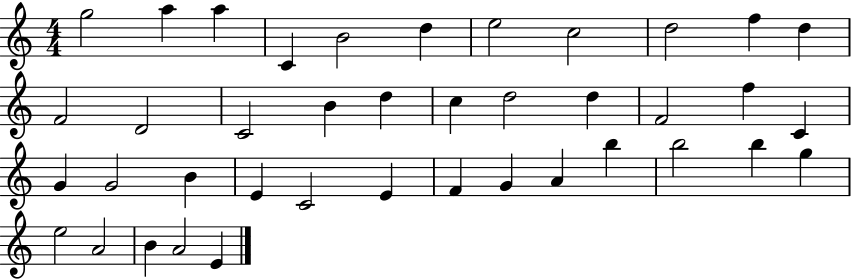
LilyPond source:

{
  \clef treble
  \numericTimeSignature
  \time 4/4
  \key c \major
  g''2 a''4 a''4 | c'4 b'2 d''4 | e''2 c''2 | d''2 f''4 d''4 | \break f'2 d'2 | c'2 b'4 d''4 | c''4 d''2 d''4 | f'2 f''4 c'4 | \break g'4 g'2 b'4 | e'4 c'2 e'4 | f'4 g'4 a'4 b''4 | b''2 b''4 g''4 | \break e''2 a'2 | b'4 a'2 e'4 | \bar "|."
}